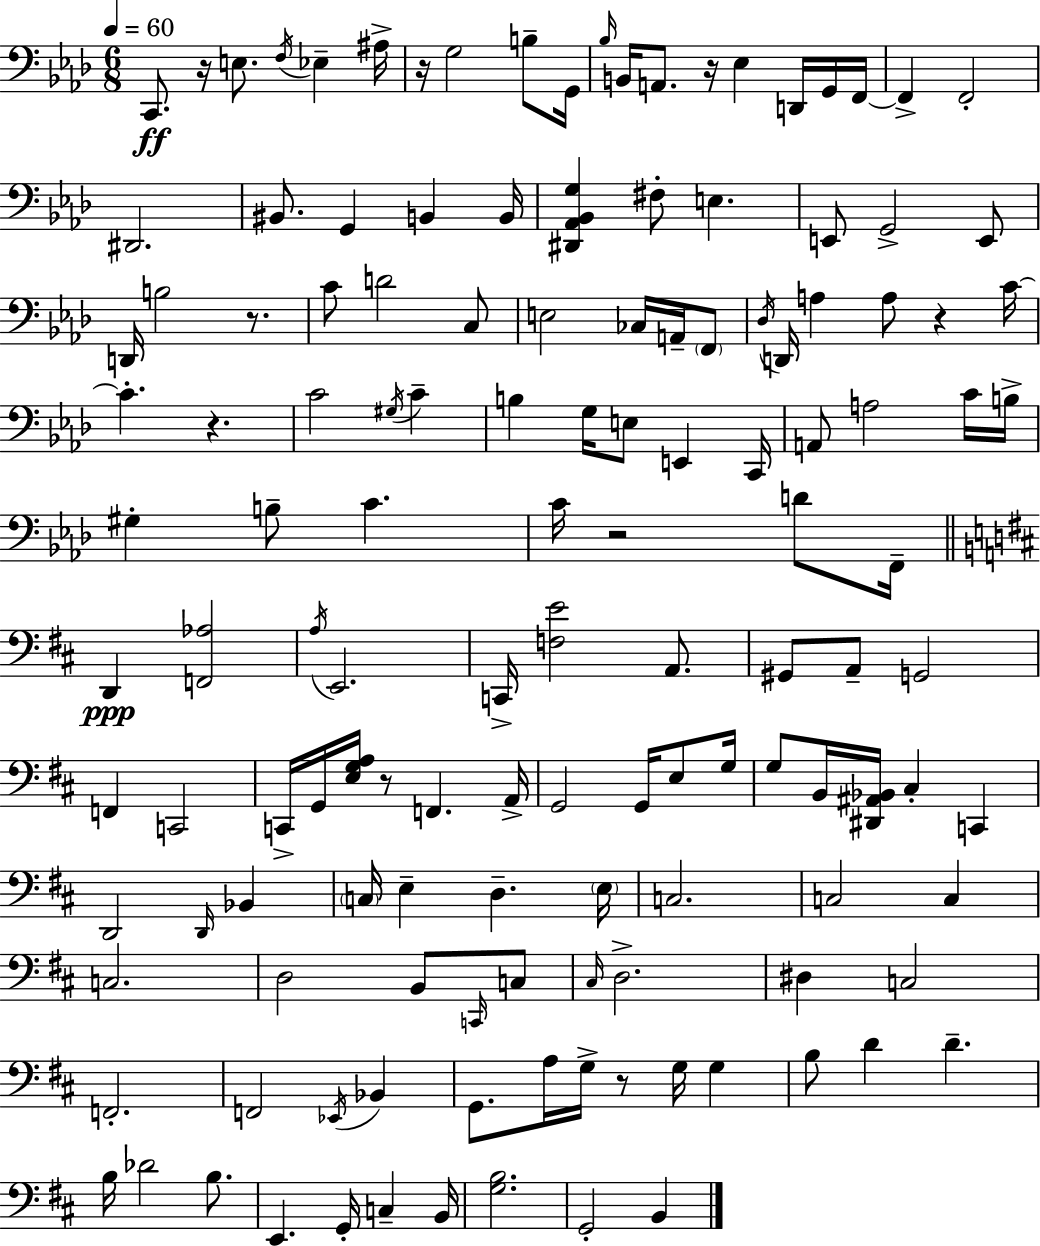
C2/e. R/s E3/e. {F3/s} Eb3/q A#3/s R/s G3/h B3/e G2/s {Bb3/s} B2/s A2/e. R/s Eb3/q D2/s G2/s F2/s F2/q F2/h D#2/h. B#2/e. G2/q B2/q B2/s [D#2,Ab2,Bb2,G3]/q F#3/e E3/q. E2/e G2/h E2/e D2/s B3/h R/e. C4/e D4/h C3/e E3/h Cb3/s A2/s F2/e {Db3/s} D2/s A3/q A3/e R/q C4/s C4/q. R/q. C4/h {G#3/s} C4/q B3/q G3/s E3/e E2/q C2/s A2/e A3/h C4/s B3/s G#3/q B3/e C4/q. C4/s R/h D4/e F2/s D2/q [F2,Ab3]/h {A3/s} E2/h. C2/s [F3,E4]/h A2/e. G#2/e A2/e G2/h F2/q C2/h C2/s G2/s [E3,G3,A3]/s R/e F2/q. A2/s G2/h G2/s E3/e G3/s G3/e B2/s [D#2,A#2,Bb2]/s C#3/q C2/q D2/h {D2/s} Bb2/q C3/s E3/q D3/q. E3/s C3/h. C3/h C3/q C3/h. D3/h B2/e {C2/s} C3/e {C#3/s} D3/h. D#3/q C3/h F2/h. F2/h {Eb2/s} Bb2/q G2/e. A3/s G3/s R/e G3/s G3/q B3/e D4/q D4/q. B3/s Db4/h B3/e. E2/q. G2/s C3/q B2/s [G3,B3]/h. G2/h B2/q